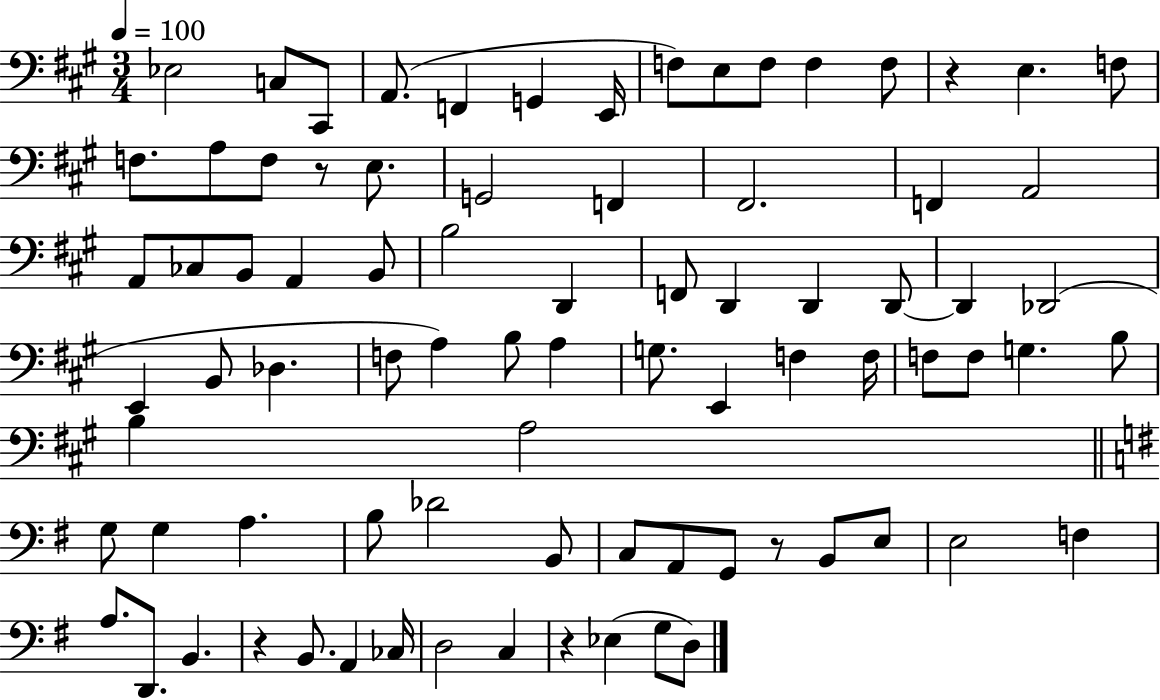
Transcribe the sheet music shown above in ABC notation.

X:1
T:
M:3/4
L:1/8
Q:1/4=100
K:A clef=bass
_E,4 =C, ^C,, | (A,,3/2 =F,,2 =G,,2 E,,/2 | =F,) E, =F, =F,2 =F, | z2 E,3 =F, |
=F,3/2 A, =F, z E,3/2 | =G,,4 =F,,2 | F,,6 | =F,,2 A,,4 |
A,, _C, B,, A,,2 B,, | B,4 D,,2 | =F,, D,,2 D,,2 D,,- | D,,2 (_D,,4 |
E,,2 B,, _D,3 | =F, A,2) B, A,2 | =G,3/2 E,,2 =F,2 =F,/2 | =F, =F, =G,3 B, |
B,2 A,4 ||
K:G clef=bass
G, G,2 A,3 | B, _D4 B,, | C, A,, G,, z B,, E, | E,4 =F,2 |
A,3/2 D,,3/2 B,,3 | z2 B,,3/2 A,,2 _C,/2 | D,4 C,2 | z2 (_E,2 G, D,) |]